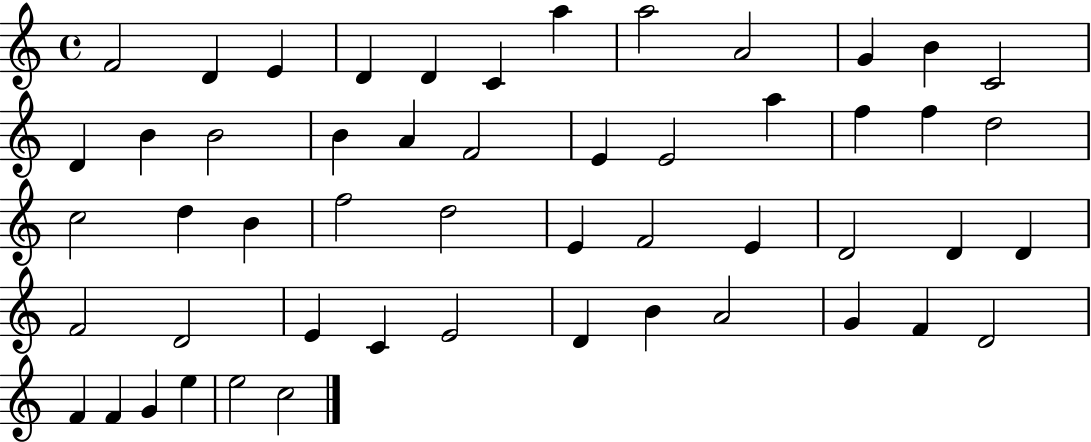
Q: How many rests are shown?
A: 0